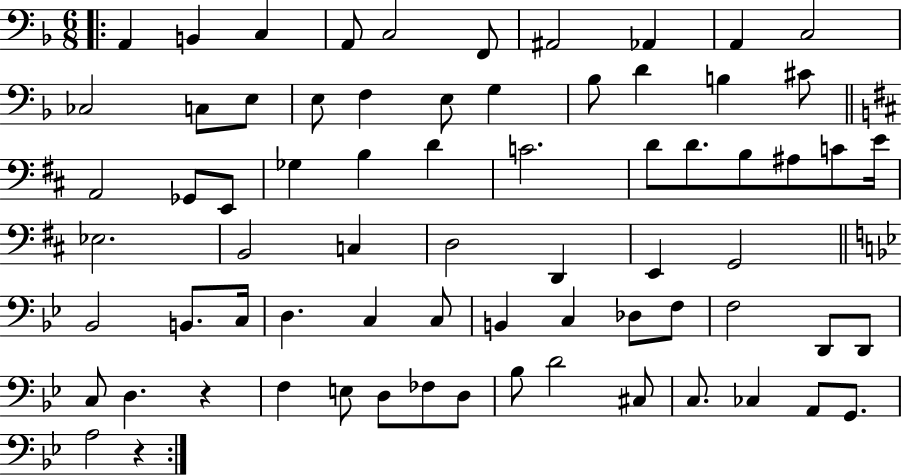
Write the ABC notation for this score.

X:1
T:
M:6/8
L:1/8
K:F clef=bass
|: A,,2 =B,,2 C,2 | A,, C,4 F,, | ^A,,4 _A,,2 | A,,2 C,4 |
_C,4 =C, E, | E, F,2 E, G,2 | B, D2 =B,2 ^C ||
K:D clef=bass
A,,4 _G,, E,, | _G,2 B,2 D2 | =C6 | D D3/2 B, ^A, =C E/2 |
_E,6 | B,,4 =C,2 | D,4 D,,2 | E,,2 G,,4 ||
K:Gm clef=bass
B,,4 =B,,3/2 C,/2 | D,3 C,2 C, | =B,,2 C,2 _D, F, | F,4 D,, D,, |
C, D,3 z2 | F,2 =E, D, _F, D, | B, D4 ^C, | C,3/2 _C,2 A,, G,,3/2 |
A,4 z2 :|